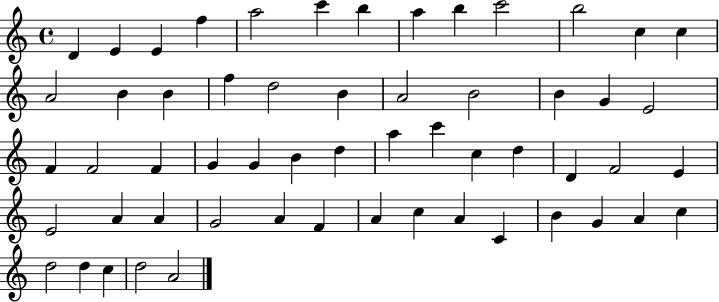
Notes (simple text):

D4/q E4/q E4/q F5/q A5/h C6/q B5/q A5/q B5/q C6/h B5/h C5/q C5/q A4/h B4/q B4/q F5/q D5/h B4/q A4/h B4/h B4/q G4/q E4/h F4/q F4/h F4/q G4/q G4/q B4/q D5/q A5/q C6/q C5/q D5/q D4/q F4/h E4/q E4/h A4/q A4/q G4/h A4/q F4/q A4/q C5/q A4/q C4/q B4/q G4/q A4/q C5/q D5/h D5/q C5/q D5/h A4/h